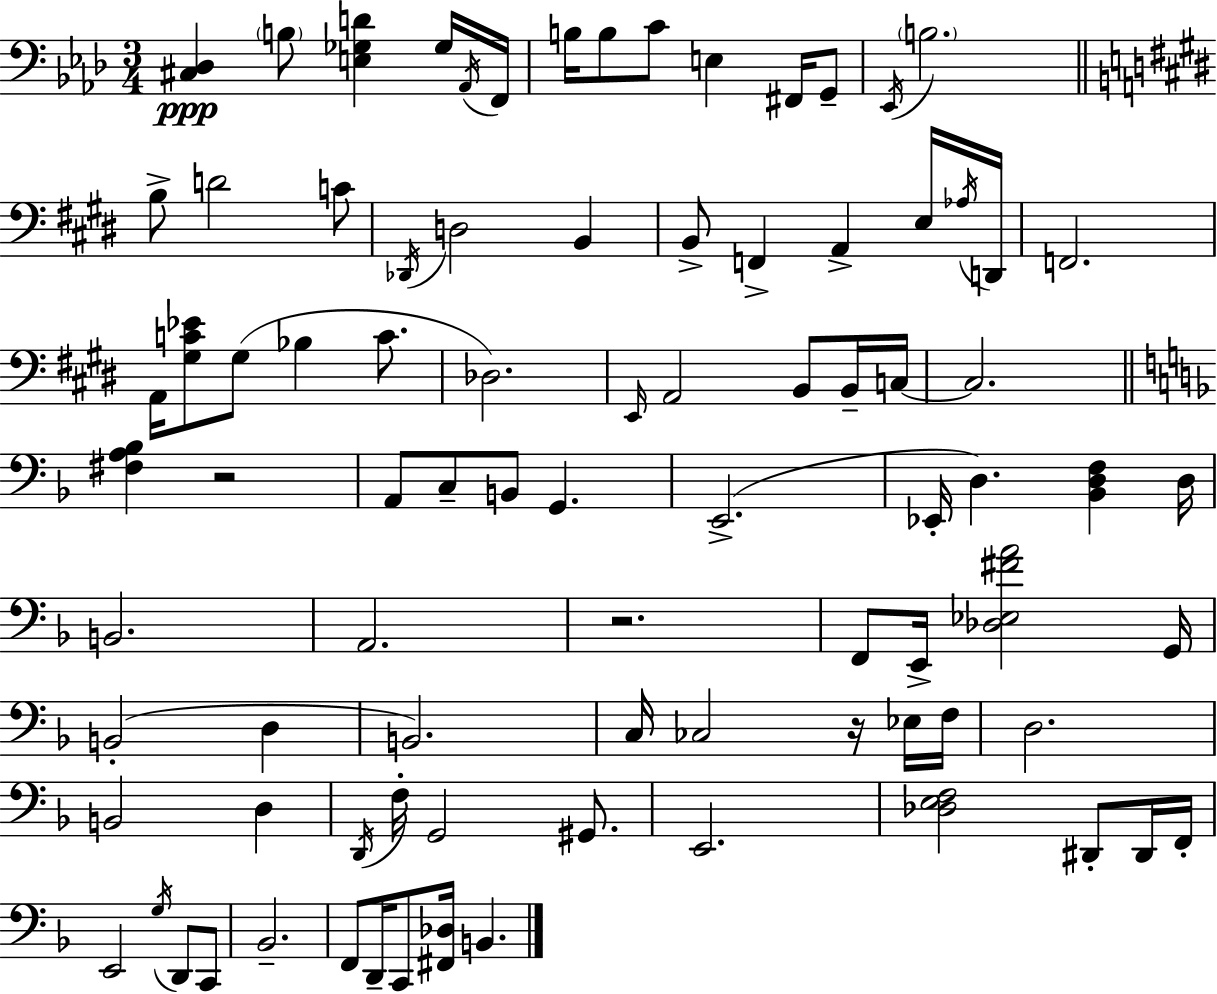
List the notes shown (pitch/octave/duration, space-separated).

[C#3,Db3]/q B3/e [E3,Gb3,D4]/q Gb3/s {Ab2/s} F2/s B3/s B3/e C4/e E3/q F#2/s G2/e {Eb2/s} B3/h. B3/e D4/h C4/e {Db2/s} D3/h B2/q B2/e F2/q A2/q E3/s {Ab3/s} D2/s F2/h. A2/s [G#3,C4,Eb4]/e G#3/e Bb3/q C4/e. Db3/h. {E2/s} A2/h B2/e B2/s C3/s C3/h. [F#3,A3,Bb3]/q R/h A2/e C3/e B2/e G2/q. E2/h. Eb2/s D3/q. [Bb2,D3,F3]/q D3/s B2/h. A2/h. R/h. F2/e E2/s [Db3,Eb3,F#4,A4]/h G2/s B2/h D3/q B2/h. C3/s Cb3/h R/s Eb3/s F3/s D3/h. B2/h D3/q {D2/s} F3/s G2/h G#2/e. E2/h. [Db3,E3,F3]/h D#2/e D#2/s F2/s E2/h {G3/s} D2/e C2/e Bb2/h. F2/e D2/s C2/e [F#2,Db3]/s B2/q.